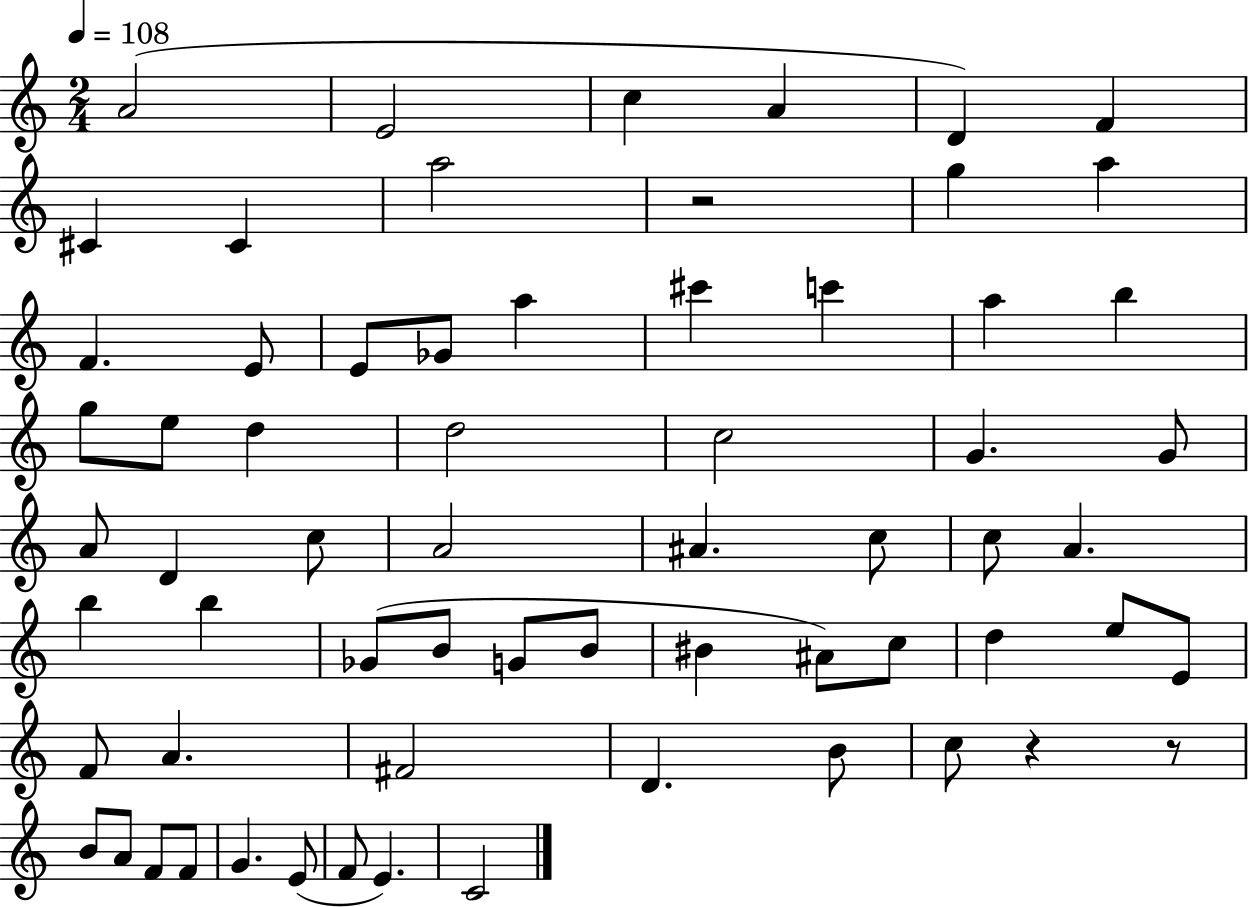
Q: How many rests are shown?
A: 3